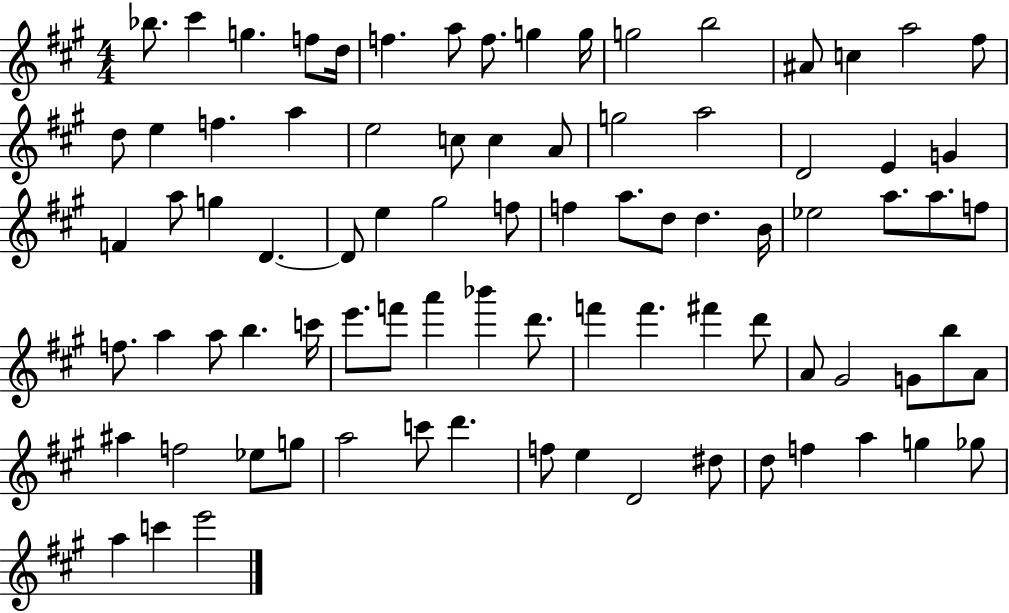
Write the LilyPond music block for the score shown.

{
  \clef treble
  \numericTimeSignature
  \time 4/4
  \key a \major
  bes''8. cis'''4 g''4. f''8 d''16 | f''4. a''8 f''8. g''4 g''16 | g''2 b''2 | ais'8 c''4 a''2 fis''8 | \break d''8 e''4 f''4. a''4 | e''2 c''8 c''4 a'8 | g''2 a''2 | d'2 e'4 g'4 | \break f'4 a''8 g''4 d'4.~ | d'8 e''4 gis''2 f''8 | f''4 a''8. d''8 d''4. b'16 | ees''2 a''8. a''8. f''8 | \break f''8. a''4 a''8 b''4. c'''16 | e'''8. f'''8 a'''4 bes'''4 d'''8. | f'''4 f'''4. fis'''4 d'''8 | a'8 gis'2 g'8 b''8 a'8 | \break ais''4 f''2 ees''8 g''8 | a''2 c'''8 d'''4. | f''8 e''4 d'2 dis''8 | d''8 f''4 a''4 g''4 ges''8 | \break a''4 c'''4 e'''2 | \bar "|."
}